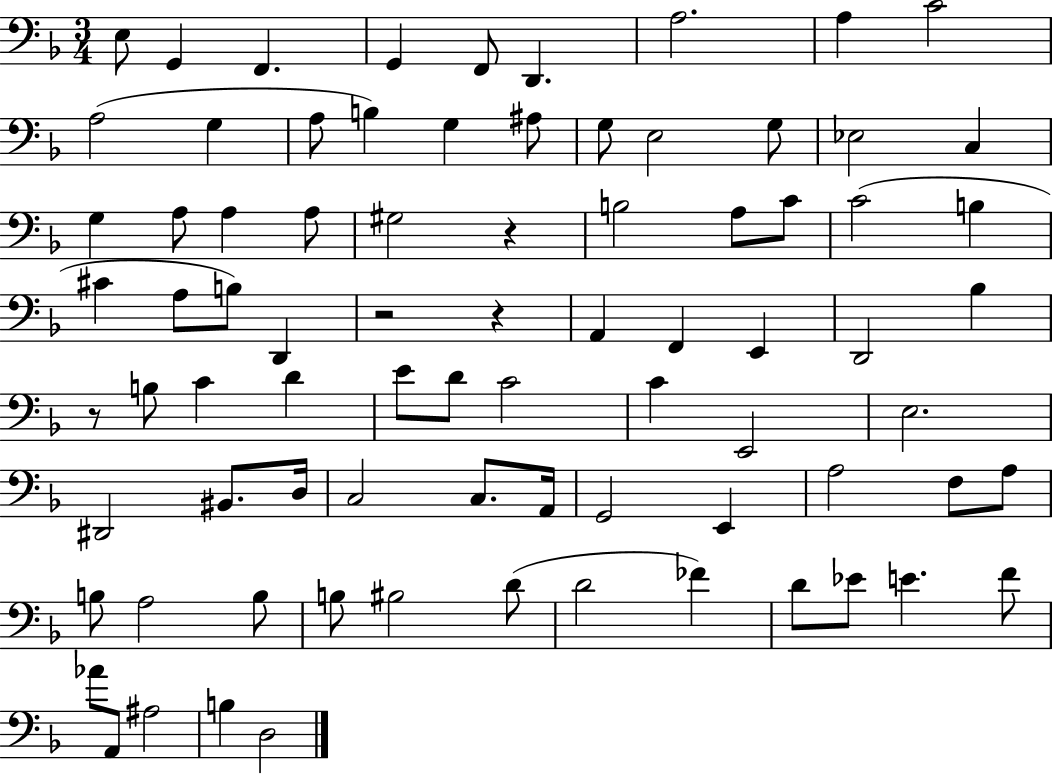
E3/e G2/q F2/q. G2/q F2/e D2/q. A3/h. A3/q C4/h A3/h G3/q A3/e B3/q G3/q A#3/e G3/e E3/h G3/e Eb3/h C3/q G3/q A3/e A3/q A3/e G#3/h R/q B3/h A3/e C4/e C4/h B3/q C#4/q A3/e B3/e D2/q R/h R/q A2/q F2/q E2/q D2/h Bb3/q R/e B3/e C4/q D4/q E4/e D4/e C4/h C4/q E2/h E3/h. D#2/h B#2/e. D3/s C3/h C3/e. A2/s G2/h E2/q A3/h F3/e A3/e B3/e A3/h B3/e B3/e B#3/h D4/e D4/h Fb4/q D4/e Eb4/e E4/q. F4/e Ab4/e A2/e A#3/h B3/q D3/h